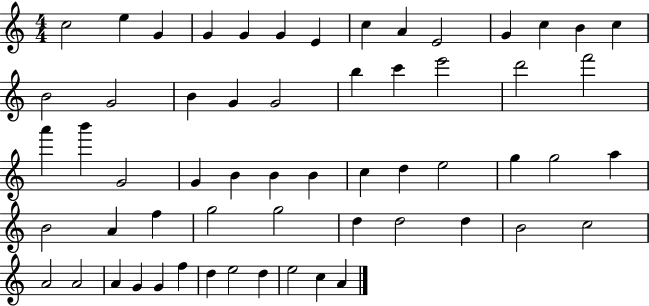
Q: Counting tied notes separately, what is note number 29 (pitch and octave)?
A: B4